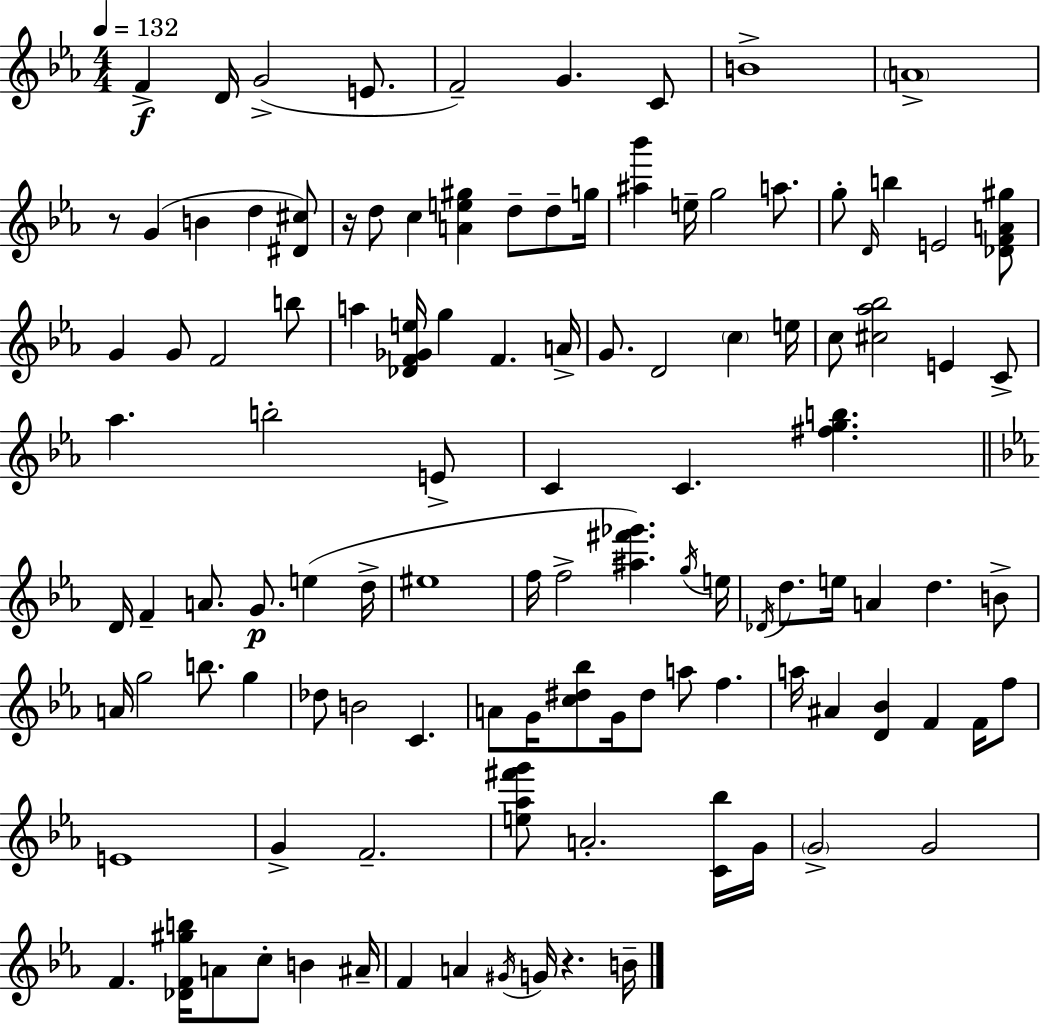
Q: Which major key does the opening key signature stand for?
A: Eb major